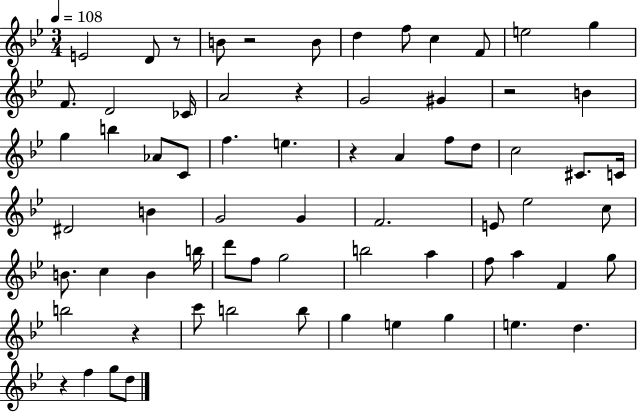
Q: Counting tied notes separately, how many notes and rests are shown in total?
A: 69